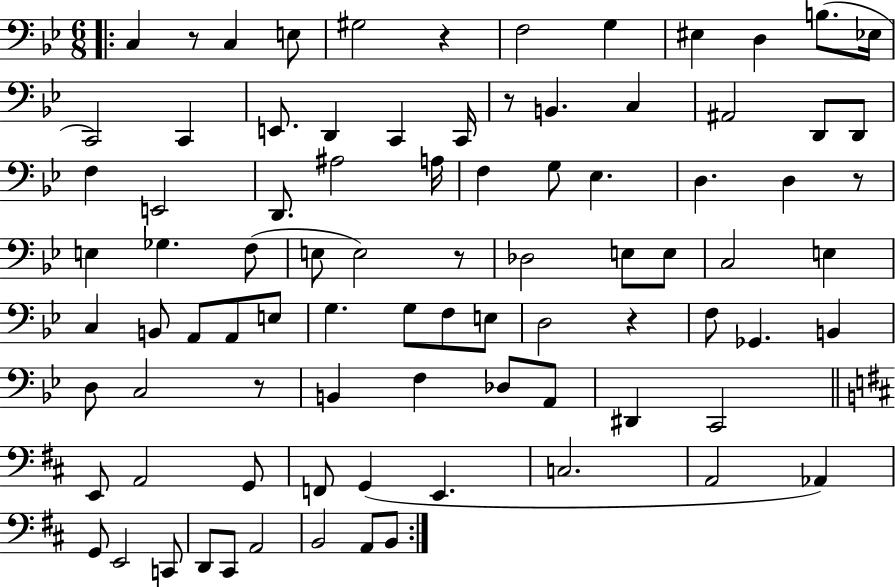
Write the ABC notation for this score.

X:1
T:
M:6/8
L:1/8
K:Bb clef=bass
|: C,2 z C,2 =E, | ^G,4 z2 | F,4 G,2 | ^E,2 D,2 (=B,3/2 _E,/2 |
C,,4) C,,2 | =E,,3/2 D,,2 C,,2 C,,/2 | z =B,,3 C,2 | ^A,,4 D,, D,, |
F,2 =E,,4 | D,,3/2 ^A,4 =A,/2 | F,2 G, E,3 | D,3 D,2 z |
=E,2 _G,3 (F, | =E, =E,4) z | _D,4 =E, =E, | C,4 =E,2 |
C,2 =B,, A,, A,, =E, | G,3 G, F, =E, | D,4 z2 | F, _G,,3 =B,,2 |
D, C,4 z | =B,,2 F,2 _D, A,, | ^D,,2 C,,4 ||
K:D clef=bass
E,, A,,4 G,, | =F,, (G,,2 E,,3 | =C,6 | A,,4 _A,,2) |
G,, E,,4 =C,, | D,, C,, A,,4 | B,,4 A,, B,, :|